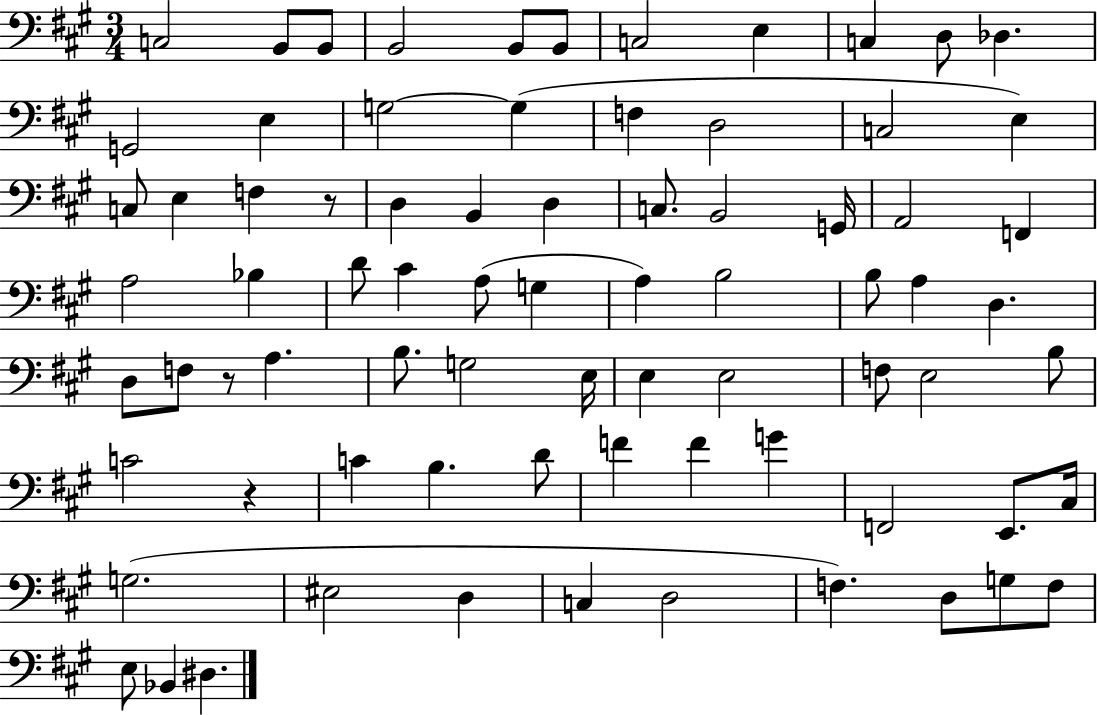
C3/h B2/e B2/e B2/h B2/e B2/e C3/h E3/q C3/q D3/e Db3/q. G2/h E3/q G3/h G3/q F3/q D3/h C3/h E3/q C3/e E3/q F3/q R/e D3/q B2/q D3/q C3/e. B2/h G2/s A2/h F2/q A3/h Bb3/q D4/e C#4/q A3/e G3/q A3/q B3/h B3/e A3/q D3/q. D3/e F3/e R/e A3/q. B3/e. G3/h E3/s E3/q E3/h F3/e E3/h B3/e C4/h R/q C4/q B3/q. D4/e F4/q F4/q G4/q F2/h E2/e. C#3/s G3/h. E#3/h D3/q C3/q D3/h F3/q. D3/e G3/e F3/e E3/e Bb2/q D#3/q.